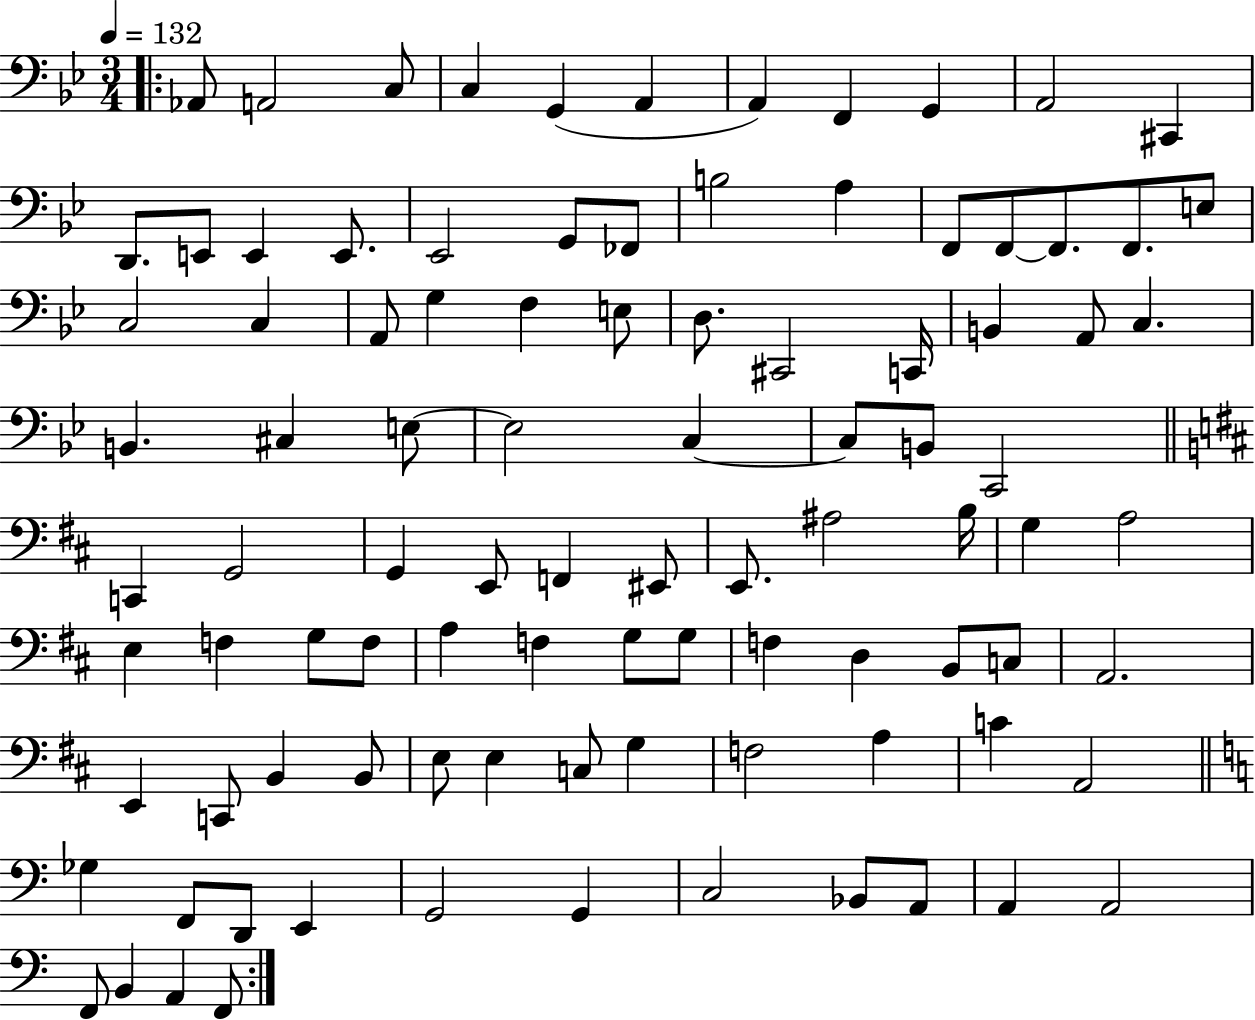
{
  \clef bass
  \numericTimeSignature
  \time 3/4
  \key bes \major
  \tempo 4 = 132
  \repeat volta 2 { \bar ".|:" aes,8 a,2 c8 | c4 g,4( a,4 | a,4) f,4 g,4 | a,2 cis,4 | \break d,8. e,8 e,4 e,8. | ees,2 g,8 fes,8 | b2 a4 | f,8 f,8~ f,8. f,8. e8 | \break c2 c4 | a,8 g4 f4 e8 | d8. cis,2 c,16 | b,4 a,8 c4. | \break b,4. cis4 e8~ | e2 c4~ | c8 b,8 c,2 | \bar "||" \break \key b \minor c,4 g,2 | g,4 e,8 f,4 eis,8 | e,8. ais2 b16 | g4 a2 | \break e4 f4 g8 f8 | a4 f4 g8 g8 | f4 d4 b,8 c8 | a,2. | \break e,4 c,8 b,4 b,8 | e8 e4 c8 g4 | f2 a4 | c'4 a,2 | \break \bar "||" \break \key a \minor ges4 f,8 d,8 e,4 | g,2 g,4 | c2 bes,8 a,8 | a,4 a,2 | \break f,8 b,4 a,4 f,8 | }
}